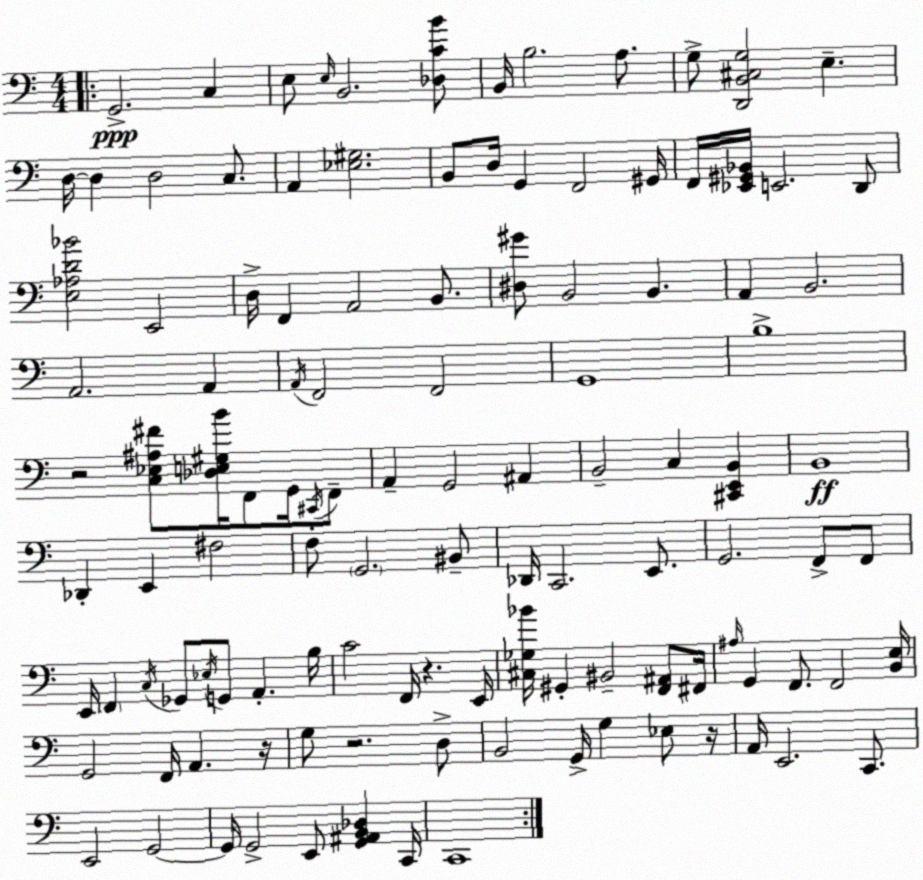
X:1
T:
M:4/4
L:1/8
K:Am clef=bass
|: !ppp!!accent!G,,6 C,2 | E, {E,/2} B,,6 [_D,CB] | B,,/2 B,6 A,3/2 | !accent!G, [D,,B,,^C,G,]4 !tenuto!E,3 |
D,/2- D,2 D,4 C,3/2 | A,,2 [_E,^G,]6 | B,, D,/2 G,,2 F,,4 ^G,,/2 | F,,/2 [_E,,^G,,_B,,]/2 =E,,6 D,, |
[E,_A,D_B]4 E,,4 | !accent!D,/2 F,,2 A,,4 B,,3/2 | [^D,^G] B,,4 B,,3 | A,,2 B,,6 |
A,,6 A,,2 | {/A,,/2} F,,4 F,,4 | G,,8 | !accent!B,8 |
z4 [C,_E,^A,^F] [_D,=E,^G,B]/2 =F,, =G,,/2 {/^C,,/2} !tenuto!=F,, | !tenuto!A,,2 G,,4 ^A,,2 | !tenuto!B,,4 C,2 [^C,,E,,B,,]2 | !ff!B,,8 |
._D,,2 E,,2 ^F,4 | .F, G,,6 !tenuto!^B,, | _D,,/2 C,,6 E,,3/2 | G,,6 !accent!F,, F,, |
E,,/2 F,,2 {/C,/2} _G,, {/_E,/2} =G,, .A,,3 B,/2 | C4 F,,/2 z3 E,,/2 | [^C,_G,_B]/2 .^G,,2 !tenuto!^B,,4 [F,,^A,,] ^F,,/2 | {^A,/2} G,,2 F,,3/2 F,,4 [B,,E,]/2 |
G,,4 F,,/2 A,,3 z/2 | G, z6 !accent!D, | B,,4 !accent!G,,/2 G,2 _E, z/2 | A,,/2 E,,6 C,,3/2 |
E,,4 G,,4- | G,,/2 !accent!G,,4 E,, [G,,^A,,B,,_D,]2 C,,/2 | C,,8 :|